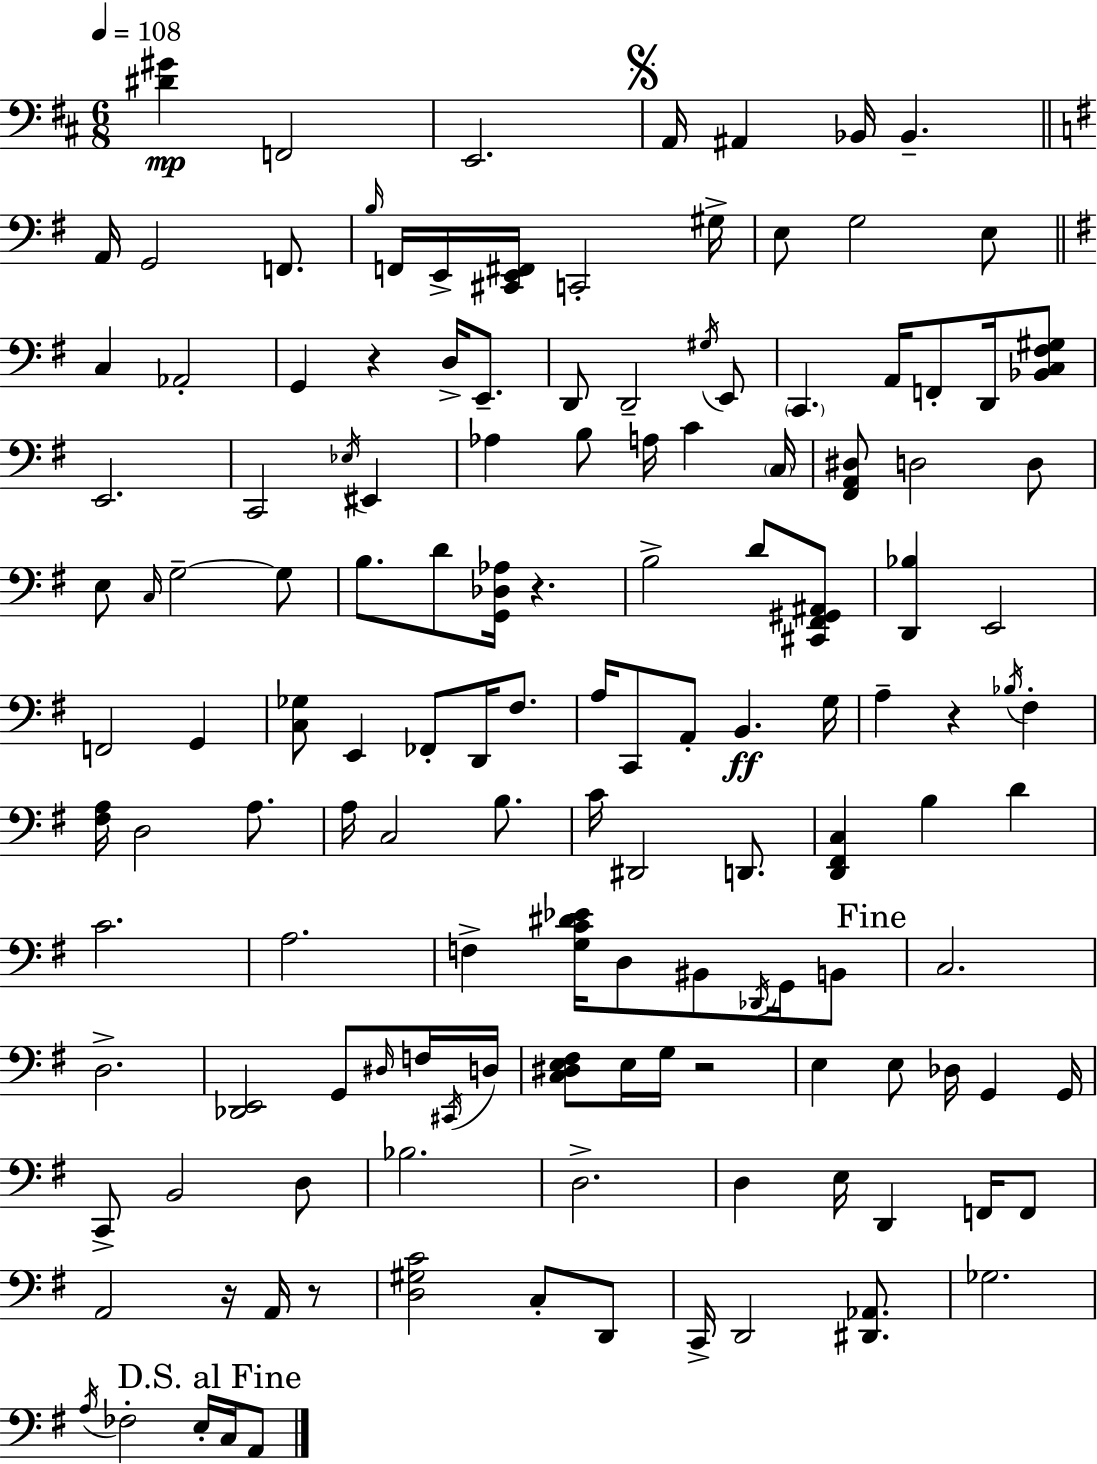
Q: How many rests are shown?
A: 6